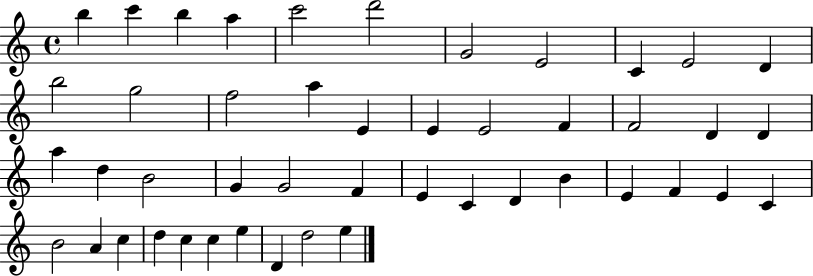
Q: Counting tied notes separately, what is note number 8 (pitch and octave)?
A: E4